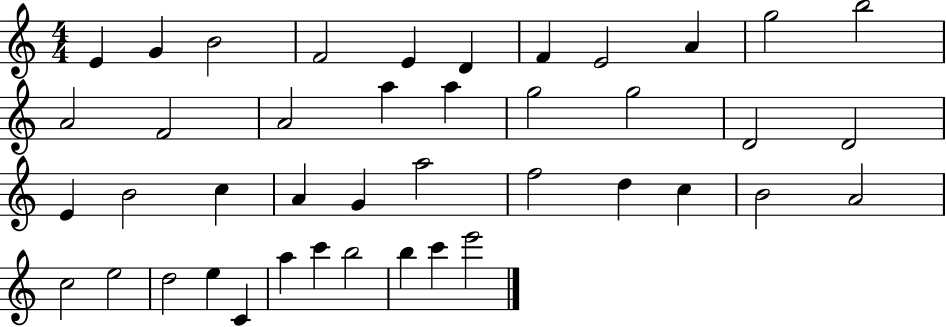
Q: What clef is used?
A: treble